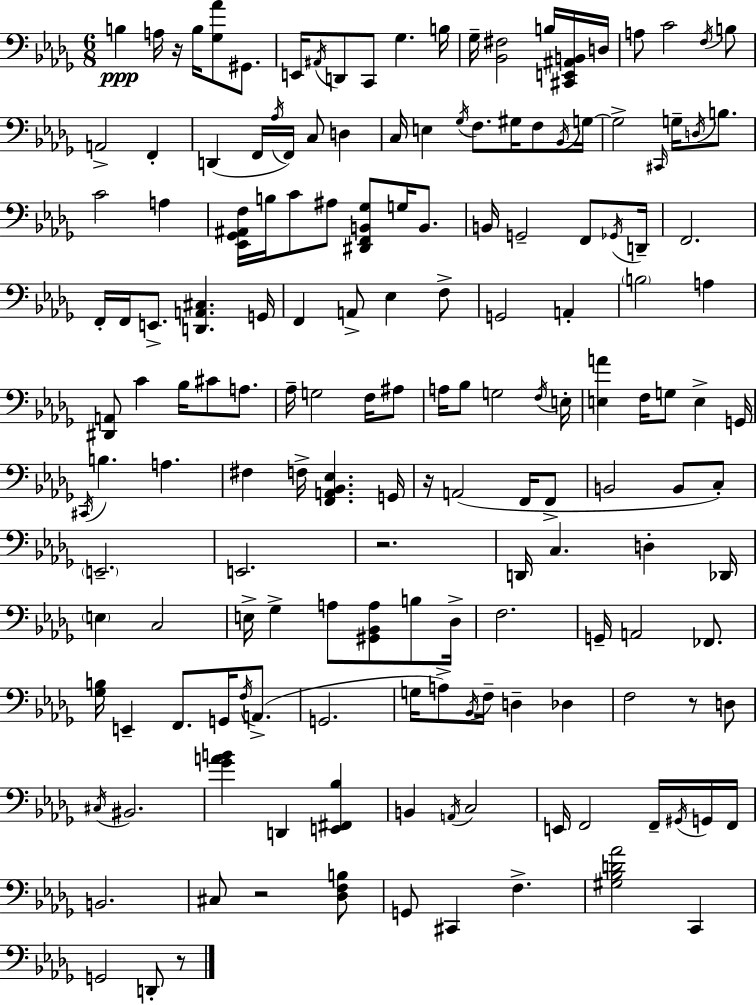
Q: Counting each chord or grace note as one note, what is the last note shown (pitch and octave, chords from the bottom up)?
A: D2